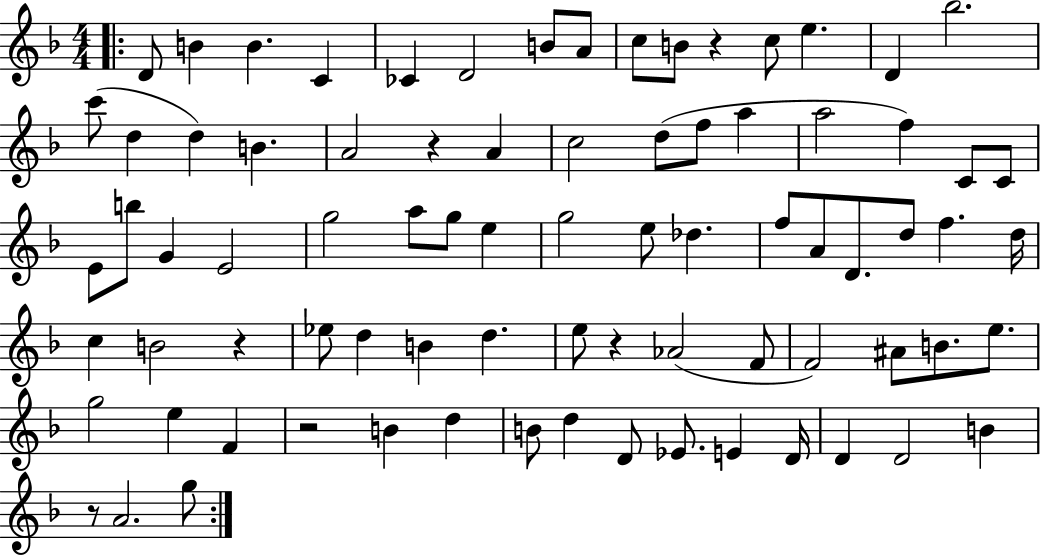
X:1
T:
M:4/4
L:1/8
K:F
|: D =B2 =B3 C2 | _C2 D4 =B A | c =B z2 c e3 | D2 b6 |
(c' d2 d2) =B3 | A4 z2 A2 | c4 (d f a2 | a4 f2) C C |
E =b G2 E4 | g4 a g e2 | g4 e _d3 | f A D3/2 d f3 d/2 |
c2 =B4 z2 | _e d2 =B2 d3 | e z2 (_A4 F | F4) ^A =B3/2 e3/2 |
g4 e2 F2 | z4 =B2 d2 | =B d2 D _E3/2 =E2 D/2 | D2 D4 =B2 |
z A6 g :|